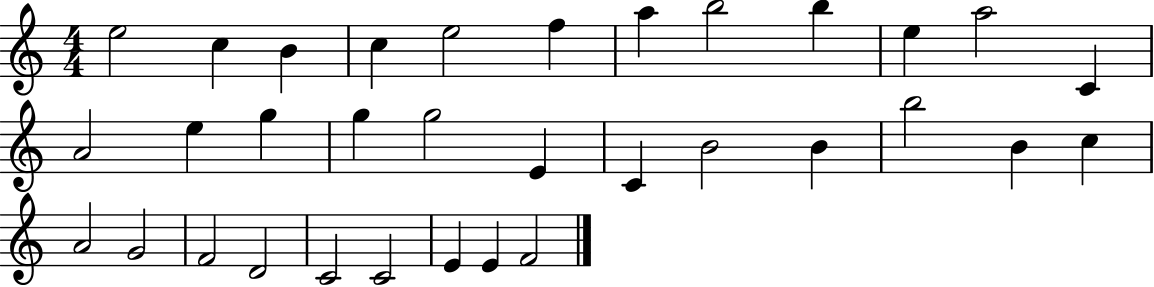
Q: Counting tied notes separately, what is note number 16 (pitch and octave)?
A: G5